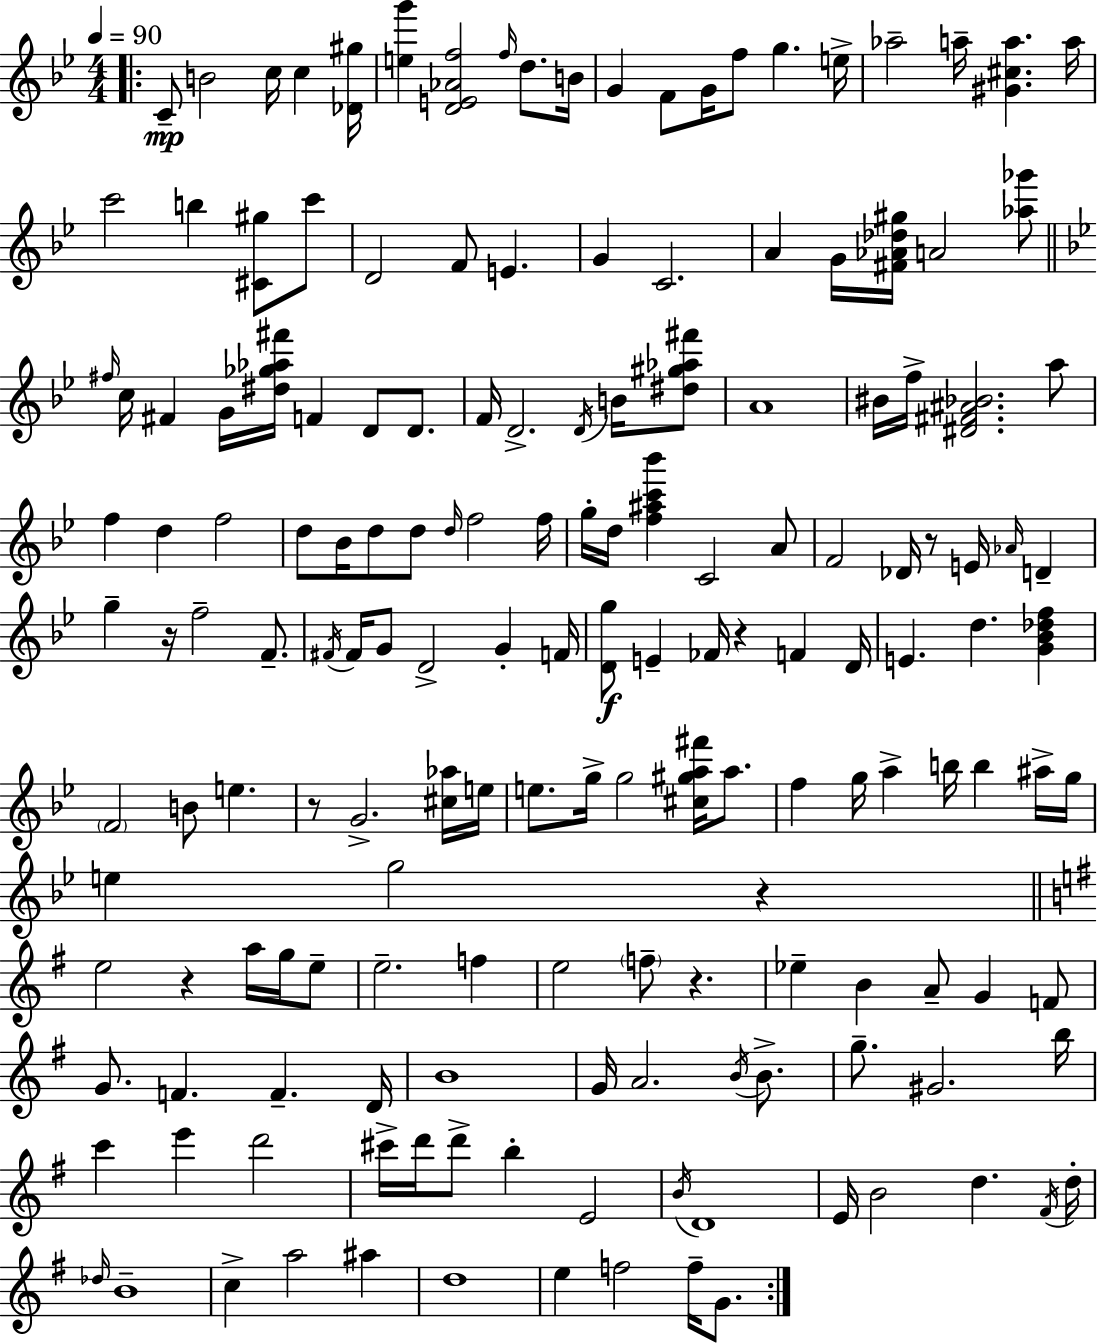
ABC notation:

X:1
T:
M:4/4
L:1/8
Q:1/4=90
K:Gm
|: !mp!!tenuto!C =B4 c/2 c2 [_D^g]/2 | [=eg']2 [D=E_Af]4 {f/2} d3/2 =B/2 | G2 F G/2 f g3 !accent!=e/2 | !tenuto!_a4 !tenuto!=a/2 [^G^c=a]3 =a/2 |
c'4 =b2 [^C^g] =c' | D4 F =E3 | G2 C6 | A2 G/2 [^F_A_d^g]/2 =A4 [_a_g'] ||
K:Bb
{^f/2} c/2 ^F2 G/2 [^d_g_a^f']/2 =F2 =D =D3/2 | F/2 !accent!D6 {/D/2} =B/2 [^d^g_a^f'] | A8 | ^B/2 !accent!f/2 [^D^F^A_B]6 =a |
f2 d2 f4 | d B/2 d d {d/2} f4 f/2 | .g/2 d/2 [f^ac'b']2 C4 =A | F4 _D/2 z =E/2 {_A/2} !tenuto!=D2 |
!tenuto!g2 z/2 !tenuto!f4 !tenuto!F3/2 | {/^F/2} ^F/2 G !accent!D4 .G2 =F/2 | !f![Dg] !tenuto!=E2 _F/2 z2 =F2 D/2 | =E3 d3 [GB_df]2 |
F4 =B =e3 | z !accent!G6 [^c_a]/2 =e/2 | =e3/2 !accent!g/2 g4 [^c^ga^f']/2 a3/2 | f2 g/2 !accent!a2 =b/2 =b2 !accent!^a/2 g/2 |
=e2 g4 z2 ||
K:Em
e4 z2 a/2 g/2 !tenuto!e | !tenuto!e6 =f2 | e4 !tenuto!=f z3 | !tenuto!_e2 B2 !tenuto!A G2 =F |
G3/2 =F3 !tenuto!=F3 D/2 | B8 | G/2 A6 {/B/2} !accent!B3/2 | !tenuto!g3/2 ^G6 b/2 |
c'2 e'2 d'4 | !accent!^c'/2 d'/2 !accent!d' .b2 E4 | {/B/2} D8 | E/2 B4 d3 {/F/2} .d/2 |
{_d/2} !tenuto!B8 | !accent!c2 a4 ^a2 | d8 | e2 =f4 !tenuto!=f/2 G3/2 :|